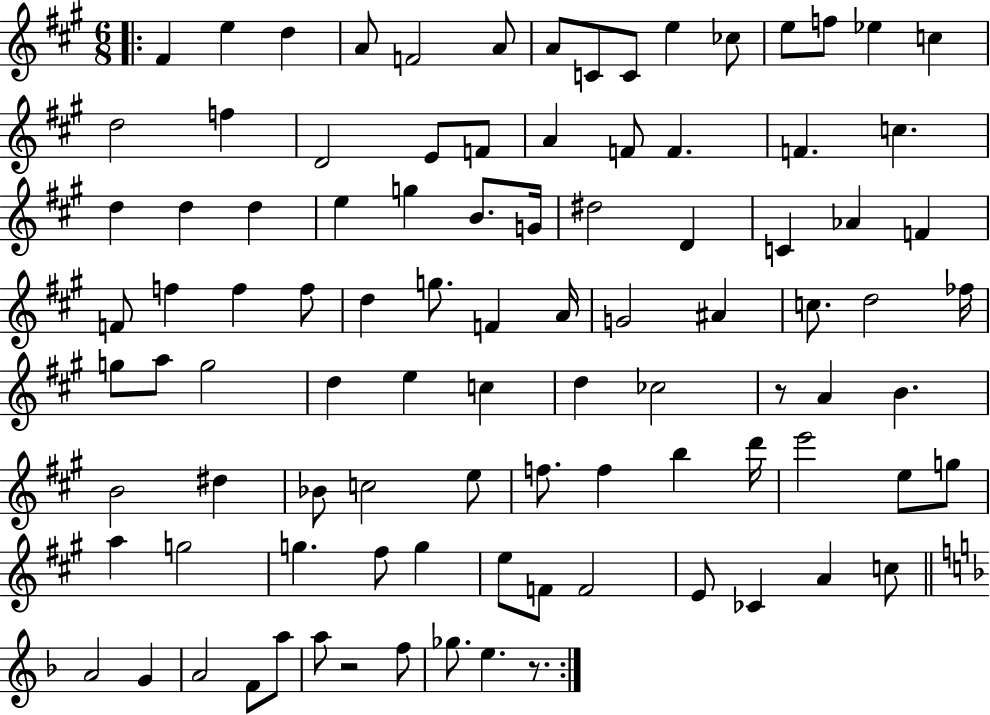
{
  \clef treble
  \numericTimeSignature
  \time 6/8
  \key a \major
  \repeat volta 2 { \bar ".|:" fis'4 e''4 d''4 | a'8 f'2 a'8 | a'8 c'8 c'8 e''4 ces''8 | e''8 f''8 ees''4 c''4 | \break d''2 f''4 | d'2 e'8 f'8 | a'4 f'8 f'4. | f'4. c''4. | \break d''4 d''4 d''4 | e''4 g''4 b'8. g'16 | dis''2 d'4 | c'4 aes'4 f'4 | \break f'8 f''4 f''4 f''8 | d''4 g''8. f'4 a'16 | g'2 ais'4 | c''8. d''2 fes''16 | \break g''8 a''8 g''2 | d''4 e''4 c''4 | d''4 ces''2 | r8 a'4 b'4. | \break b'2 dis''4 | bes'8 c''2 e''8 | f''8. f''4 b''4 d'''16 | e'''2 e''8 g''8 | \break a''4 g''2 | g''4. fis''8 g''4 | e''8 f'8 f'2 | e'8 ces'4 a'4 c''8 | \break \bar "||" \break \key d \minor a'2 g'4 | a'2 f'8 a''8 | a''8 r2 f''8 | ges''8. e''4. r8. | \break }
}